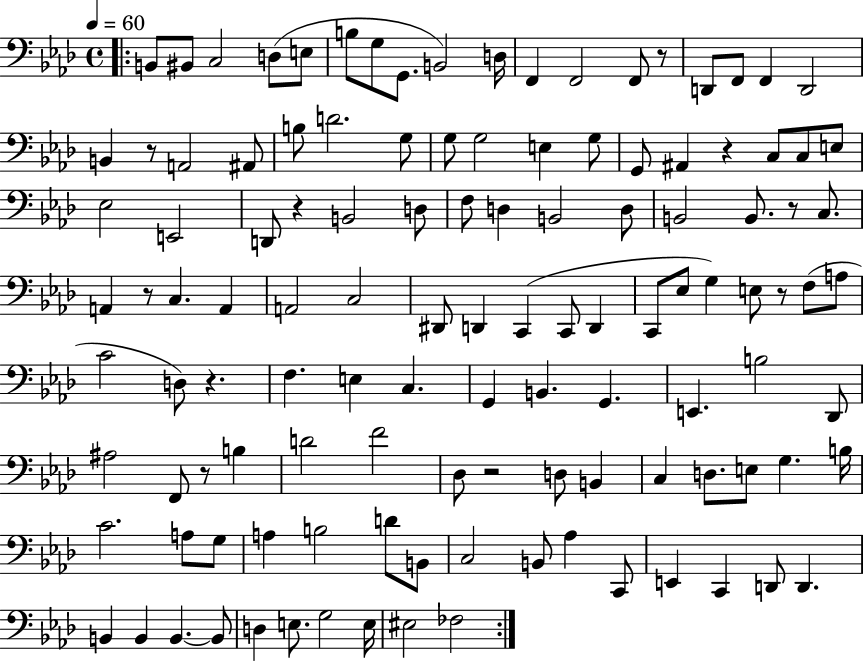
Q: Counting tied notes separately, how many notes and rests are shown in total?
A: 119